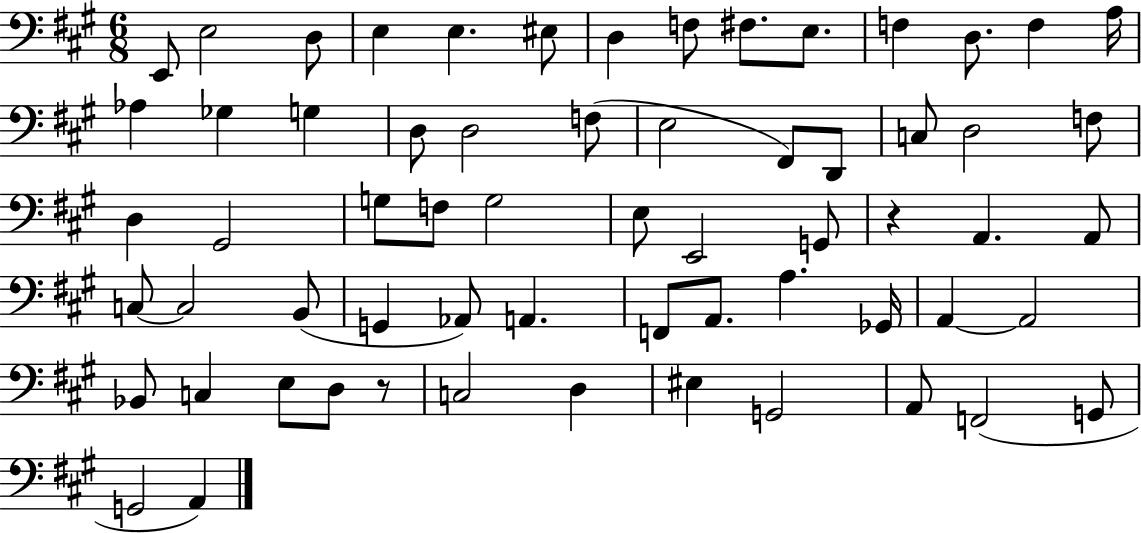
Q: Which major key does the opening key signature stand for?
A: A major